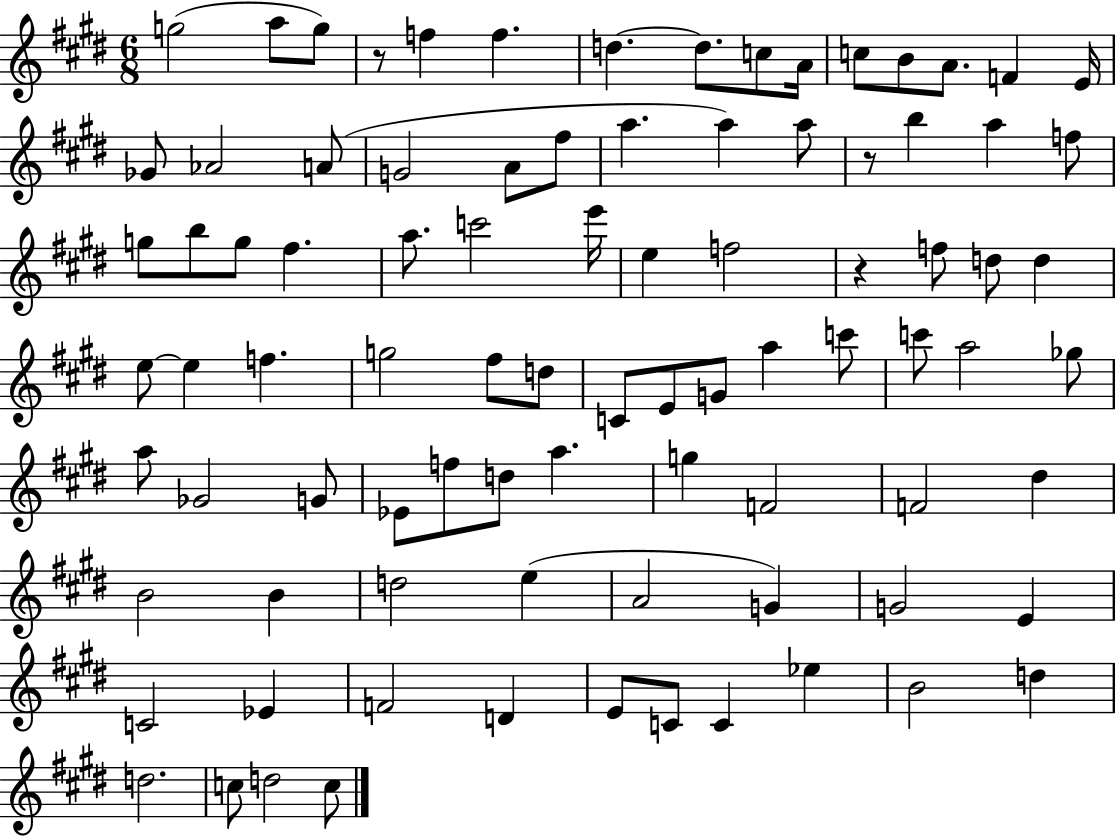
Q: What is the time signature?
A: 6/8